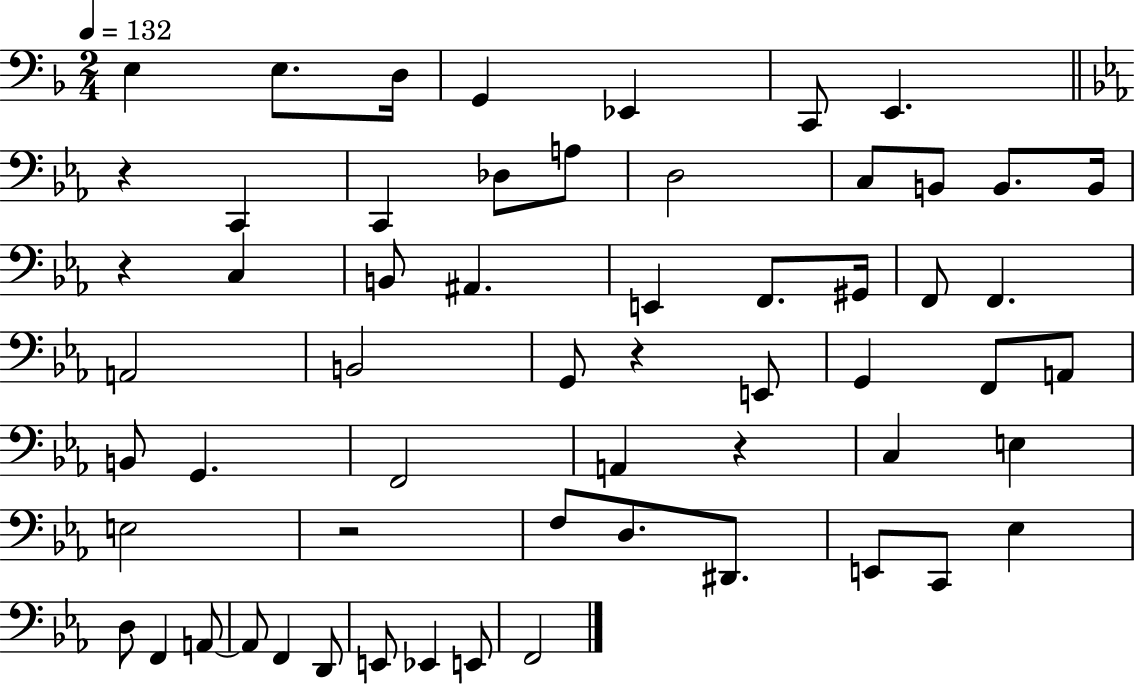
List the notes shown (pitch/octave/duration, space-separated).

E3/q E3/e. D3/s G2/q Eb2/q C2/e E2/q. R/q C2/q C2/q Db3/e A3/e D3/h C3/e B2/e B2/e. B2/s R/q C3/q B2/e A#2/q. E2/q F2/e. G#2/s F2/e F2/q. A2/h B2/h G2/e R/q E2/e G2/q F2/e A2/e B2/e G2/q. F2/h A2/q R/q C3/q E3/q E3/h R/h F3/e D3/e. D#2/e. E2/e C2/e Eb3/q D3/e F2/q A2/e A2/e F2/q D2/e E2/e Eb2/q E2/e F2/h